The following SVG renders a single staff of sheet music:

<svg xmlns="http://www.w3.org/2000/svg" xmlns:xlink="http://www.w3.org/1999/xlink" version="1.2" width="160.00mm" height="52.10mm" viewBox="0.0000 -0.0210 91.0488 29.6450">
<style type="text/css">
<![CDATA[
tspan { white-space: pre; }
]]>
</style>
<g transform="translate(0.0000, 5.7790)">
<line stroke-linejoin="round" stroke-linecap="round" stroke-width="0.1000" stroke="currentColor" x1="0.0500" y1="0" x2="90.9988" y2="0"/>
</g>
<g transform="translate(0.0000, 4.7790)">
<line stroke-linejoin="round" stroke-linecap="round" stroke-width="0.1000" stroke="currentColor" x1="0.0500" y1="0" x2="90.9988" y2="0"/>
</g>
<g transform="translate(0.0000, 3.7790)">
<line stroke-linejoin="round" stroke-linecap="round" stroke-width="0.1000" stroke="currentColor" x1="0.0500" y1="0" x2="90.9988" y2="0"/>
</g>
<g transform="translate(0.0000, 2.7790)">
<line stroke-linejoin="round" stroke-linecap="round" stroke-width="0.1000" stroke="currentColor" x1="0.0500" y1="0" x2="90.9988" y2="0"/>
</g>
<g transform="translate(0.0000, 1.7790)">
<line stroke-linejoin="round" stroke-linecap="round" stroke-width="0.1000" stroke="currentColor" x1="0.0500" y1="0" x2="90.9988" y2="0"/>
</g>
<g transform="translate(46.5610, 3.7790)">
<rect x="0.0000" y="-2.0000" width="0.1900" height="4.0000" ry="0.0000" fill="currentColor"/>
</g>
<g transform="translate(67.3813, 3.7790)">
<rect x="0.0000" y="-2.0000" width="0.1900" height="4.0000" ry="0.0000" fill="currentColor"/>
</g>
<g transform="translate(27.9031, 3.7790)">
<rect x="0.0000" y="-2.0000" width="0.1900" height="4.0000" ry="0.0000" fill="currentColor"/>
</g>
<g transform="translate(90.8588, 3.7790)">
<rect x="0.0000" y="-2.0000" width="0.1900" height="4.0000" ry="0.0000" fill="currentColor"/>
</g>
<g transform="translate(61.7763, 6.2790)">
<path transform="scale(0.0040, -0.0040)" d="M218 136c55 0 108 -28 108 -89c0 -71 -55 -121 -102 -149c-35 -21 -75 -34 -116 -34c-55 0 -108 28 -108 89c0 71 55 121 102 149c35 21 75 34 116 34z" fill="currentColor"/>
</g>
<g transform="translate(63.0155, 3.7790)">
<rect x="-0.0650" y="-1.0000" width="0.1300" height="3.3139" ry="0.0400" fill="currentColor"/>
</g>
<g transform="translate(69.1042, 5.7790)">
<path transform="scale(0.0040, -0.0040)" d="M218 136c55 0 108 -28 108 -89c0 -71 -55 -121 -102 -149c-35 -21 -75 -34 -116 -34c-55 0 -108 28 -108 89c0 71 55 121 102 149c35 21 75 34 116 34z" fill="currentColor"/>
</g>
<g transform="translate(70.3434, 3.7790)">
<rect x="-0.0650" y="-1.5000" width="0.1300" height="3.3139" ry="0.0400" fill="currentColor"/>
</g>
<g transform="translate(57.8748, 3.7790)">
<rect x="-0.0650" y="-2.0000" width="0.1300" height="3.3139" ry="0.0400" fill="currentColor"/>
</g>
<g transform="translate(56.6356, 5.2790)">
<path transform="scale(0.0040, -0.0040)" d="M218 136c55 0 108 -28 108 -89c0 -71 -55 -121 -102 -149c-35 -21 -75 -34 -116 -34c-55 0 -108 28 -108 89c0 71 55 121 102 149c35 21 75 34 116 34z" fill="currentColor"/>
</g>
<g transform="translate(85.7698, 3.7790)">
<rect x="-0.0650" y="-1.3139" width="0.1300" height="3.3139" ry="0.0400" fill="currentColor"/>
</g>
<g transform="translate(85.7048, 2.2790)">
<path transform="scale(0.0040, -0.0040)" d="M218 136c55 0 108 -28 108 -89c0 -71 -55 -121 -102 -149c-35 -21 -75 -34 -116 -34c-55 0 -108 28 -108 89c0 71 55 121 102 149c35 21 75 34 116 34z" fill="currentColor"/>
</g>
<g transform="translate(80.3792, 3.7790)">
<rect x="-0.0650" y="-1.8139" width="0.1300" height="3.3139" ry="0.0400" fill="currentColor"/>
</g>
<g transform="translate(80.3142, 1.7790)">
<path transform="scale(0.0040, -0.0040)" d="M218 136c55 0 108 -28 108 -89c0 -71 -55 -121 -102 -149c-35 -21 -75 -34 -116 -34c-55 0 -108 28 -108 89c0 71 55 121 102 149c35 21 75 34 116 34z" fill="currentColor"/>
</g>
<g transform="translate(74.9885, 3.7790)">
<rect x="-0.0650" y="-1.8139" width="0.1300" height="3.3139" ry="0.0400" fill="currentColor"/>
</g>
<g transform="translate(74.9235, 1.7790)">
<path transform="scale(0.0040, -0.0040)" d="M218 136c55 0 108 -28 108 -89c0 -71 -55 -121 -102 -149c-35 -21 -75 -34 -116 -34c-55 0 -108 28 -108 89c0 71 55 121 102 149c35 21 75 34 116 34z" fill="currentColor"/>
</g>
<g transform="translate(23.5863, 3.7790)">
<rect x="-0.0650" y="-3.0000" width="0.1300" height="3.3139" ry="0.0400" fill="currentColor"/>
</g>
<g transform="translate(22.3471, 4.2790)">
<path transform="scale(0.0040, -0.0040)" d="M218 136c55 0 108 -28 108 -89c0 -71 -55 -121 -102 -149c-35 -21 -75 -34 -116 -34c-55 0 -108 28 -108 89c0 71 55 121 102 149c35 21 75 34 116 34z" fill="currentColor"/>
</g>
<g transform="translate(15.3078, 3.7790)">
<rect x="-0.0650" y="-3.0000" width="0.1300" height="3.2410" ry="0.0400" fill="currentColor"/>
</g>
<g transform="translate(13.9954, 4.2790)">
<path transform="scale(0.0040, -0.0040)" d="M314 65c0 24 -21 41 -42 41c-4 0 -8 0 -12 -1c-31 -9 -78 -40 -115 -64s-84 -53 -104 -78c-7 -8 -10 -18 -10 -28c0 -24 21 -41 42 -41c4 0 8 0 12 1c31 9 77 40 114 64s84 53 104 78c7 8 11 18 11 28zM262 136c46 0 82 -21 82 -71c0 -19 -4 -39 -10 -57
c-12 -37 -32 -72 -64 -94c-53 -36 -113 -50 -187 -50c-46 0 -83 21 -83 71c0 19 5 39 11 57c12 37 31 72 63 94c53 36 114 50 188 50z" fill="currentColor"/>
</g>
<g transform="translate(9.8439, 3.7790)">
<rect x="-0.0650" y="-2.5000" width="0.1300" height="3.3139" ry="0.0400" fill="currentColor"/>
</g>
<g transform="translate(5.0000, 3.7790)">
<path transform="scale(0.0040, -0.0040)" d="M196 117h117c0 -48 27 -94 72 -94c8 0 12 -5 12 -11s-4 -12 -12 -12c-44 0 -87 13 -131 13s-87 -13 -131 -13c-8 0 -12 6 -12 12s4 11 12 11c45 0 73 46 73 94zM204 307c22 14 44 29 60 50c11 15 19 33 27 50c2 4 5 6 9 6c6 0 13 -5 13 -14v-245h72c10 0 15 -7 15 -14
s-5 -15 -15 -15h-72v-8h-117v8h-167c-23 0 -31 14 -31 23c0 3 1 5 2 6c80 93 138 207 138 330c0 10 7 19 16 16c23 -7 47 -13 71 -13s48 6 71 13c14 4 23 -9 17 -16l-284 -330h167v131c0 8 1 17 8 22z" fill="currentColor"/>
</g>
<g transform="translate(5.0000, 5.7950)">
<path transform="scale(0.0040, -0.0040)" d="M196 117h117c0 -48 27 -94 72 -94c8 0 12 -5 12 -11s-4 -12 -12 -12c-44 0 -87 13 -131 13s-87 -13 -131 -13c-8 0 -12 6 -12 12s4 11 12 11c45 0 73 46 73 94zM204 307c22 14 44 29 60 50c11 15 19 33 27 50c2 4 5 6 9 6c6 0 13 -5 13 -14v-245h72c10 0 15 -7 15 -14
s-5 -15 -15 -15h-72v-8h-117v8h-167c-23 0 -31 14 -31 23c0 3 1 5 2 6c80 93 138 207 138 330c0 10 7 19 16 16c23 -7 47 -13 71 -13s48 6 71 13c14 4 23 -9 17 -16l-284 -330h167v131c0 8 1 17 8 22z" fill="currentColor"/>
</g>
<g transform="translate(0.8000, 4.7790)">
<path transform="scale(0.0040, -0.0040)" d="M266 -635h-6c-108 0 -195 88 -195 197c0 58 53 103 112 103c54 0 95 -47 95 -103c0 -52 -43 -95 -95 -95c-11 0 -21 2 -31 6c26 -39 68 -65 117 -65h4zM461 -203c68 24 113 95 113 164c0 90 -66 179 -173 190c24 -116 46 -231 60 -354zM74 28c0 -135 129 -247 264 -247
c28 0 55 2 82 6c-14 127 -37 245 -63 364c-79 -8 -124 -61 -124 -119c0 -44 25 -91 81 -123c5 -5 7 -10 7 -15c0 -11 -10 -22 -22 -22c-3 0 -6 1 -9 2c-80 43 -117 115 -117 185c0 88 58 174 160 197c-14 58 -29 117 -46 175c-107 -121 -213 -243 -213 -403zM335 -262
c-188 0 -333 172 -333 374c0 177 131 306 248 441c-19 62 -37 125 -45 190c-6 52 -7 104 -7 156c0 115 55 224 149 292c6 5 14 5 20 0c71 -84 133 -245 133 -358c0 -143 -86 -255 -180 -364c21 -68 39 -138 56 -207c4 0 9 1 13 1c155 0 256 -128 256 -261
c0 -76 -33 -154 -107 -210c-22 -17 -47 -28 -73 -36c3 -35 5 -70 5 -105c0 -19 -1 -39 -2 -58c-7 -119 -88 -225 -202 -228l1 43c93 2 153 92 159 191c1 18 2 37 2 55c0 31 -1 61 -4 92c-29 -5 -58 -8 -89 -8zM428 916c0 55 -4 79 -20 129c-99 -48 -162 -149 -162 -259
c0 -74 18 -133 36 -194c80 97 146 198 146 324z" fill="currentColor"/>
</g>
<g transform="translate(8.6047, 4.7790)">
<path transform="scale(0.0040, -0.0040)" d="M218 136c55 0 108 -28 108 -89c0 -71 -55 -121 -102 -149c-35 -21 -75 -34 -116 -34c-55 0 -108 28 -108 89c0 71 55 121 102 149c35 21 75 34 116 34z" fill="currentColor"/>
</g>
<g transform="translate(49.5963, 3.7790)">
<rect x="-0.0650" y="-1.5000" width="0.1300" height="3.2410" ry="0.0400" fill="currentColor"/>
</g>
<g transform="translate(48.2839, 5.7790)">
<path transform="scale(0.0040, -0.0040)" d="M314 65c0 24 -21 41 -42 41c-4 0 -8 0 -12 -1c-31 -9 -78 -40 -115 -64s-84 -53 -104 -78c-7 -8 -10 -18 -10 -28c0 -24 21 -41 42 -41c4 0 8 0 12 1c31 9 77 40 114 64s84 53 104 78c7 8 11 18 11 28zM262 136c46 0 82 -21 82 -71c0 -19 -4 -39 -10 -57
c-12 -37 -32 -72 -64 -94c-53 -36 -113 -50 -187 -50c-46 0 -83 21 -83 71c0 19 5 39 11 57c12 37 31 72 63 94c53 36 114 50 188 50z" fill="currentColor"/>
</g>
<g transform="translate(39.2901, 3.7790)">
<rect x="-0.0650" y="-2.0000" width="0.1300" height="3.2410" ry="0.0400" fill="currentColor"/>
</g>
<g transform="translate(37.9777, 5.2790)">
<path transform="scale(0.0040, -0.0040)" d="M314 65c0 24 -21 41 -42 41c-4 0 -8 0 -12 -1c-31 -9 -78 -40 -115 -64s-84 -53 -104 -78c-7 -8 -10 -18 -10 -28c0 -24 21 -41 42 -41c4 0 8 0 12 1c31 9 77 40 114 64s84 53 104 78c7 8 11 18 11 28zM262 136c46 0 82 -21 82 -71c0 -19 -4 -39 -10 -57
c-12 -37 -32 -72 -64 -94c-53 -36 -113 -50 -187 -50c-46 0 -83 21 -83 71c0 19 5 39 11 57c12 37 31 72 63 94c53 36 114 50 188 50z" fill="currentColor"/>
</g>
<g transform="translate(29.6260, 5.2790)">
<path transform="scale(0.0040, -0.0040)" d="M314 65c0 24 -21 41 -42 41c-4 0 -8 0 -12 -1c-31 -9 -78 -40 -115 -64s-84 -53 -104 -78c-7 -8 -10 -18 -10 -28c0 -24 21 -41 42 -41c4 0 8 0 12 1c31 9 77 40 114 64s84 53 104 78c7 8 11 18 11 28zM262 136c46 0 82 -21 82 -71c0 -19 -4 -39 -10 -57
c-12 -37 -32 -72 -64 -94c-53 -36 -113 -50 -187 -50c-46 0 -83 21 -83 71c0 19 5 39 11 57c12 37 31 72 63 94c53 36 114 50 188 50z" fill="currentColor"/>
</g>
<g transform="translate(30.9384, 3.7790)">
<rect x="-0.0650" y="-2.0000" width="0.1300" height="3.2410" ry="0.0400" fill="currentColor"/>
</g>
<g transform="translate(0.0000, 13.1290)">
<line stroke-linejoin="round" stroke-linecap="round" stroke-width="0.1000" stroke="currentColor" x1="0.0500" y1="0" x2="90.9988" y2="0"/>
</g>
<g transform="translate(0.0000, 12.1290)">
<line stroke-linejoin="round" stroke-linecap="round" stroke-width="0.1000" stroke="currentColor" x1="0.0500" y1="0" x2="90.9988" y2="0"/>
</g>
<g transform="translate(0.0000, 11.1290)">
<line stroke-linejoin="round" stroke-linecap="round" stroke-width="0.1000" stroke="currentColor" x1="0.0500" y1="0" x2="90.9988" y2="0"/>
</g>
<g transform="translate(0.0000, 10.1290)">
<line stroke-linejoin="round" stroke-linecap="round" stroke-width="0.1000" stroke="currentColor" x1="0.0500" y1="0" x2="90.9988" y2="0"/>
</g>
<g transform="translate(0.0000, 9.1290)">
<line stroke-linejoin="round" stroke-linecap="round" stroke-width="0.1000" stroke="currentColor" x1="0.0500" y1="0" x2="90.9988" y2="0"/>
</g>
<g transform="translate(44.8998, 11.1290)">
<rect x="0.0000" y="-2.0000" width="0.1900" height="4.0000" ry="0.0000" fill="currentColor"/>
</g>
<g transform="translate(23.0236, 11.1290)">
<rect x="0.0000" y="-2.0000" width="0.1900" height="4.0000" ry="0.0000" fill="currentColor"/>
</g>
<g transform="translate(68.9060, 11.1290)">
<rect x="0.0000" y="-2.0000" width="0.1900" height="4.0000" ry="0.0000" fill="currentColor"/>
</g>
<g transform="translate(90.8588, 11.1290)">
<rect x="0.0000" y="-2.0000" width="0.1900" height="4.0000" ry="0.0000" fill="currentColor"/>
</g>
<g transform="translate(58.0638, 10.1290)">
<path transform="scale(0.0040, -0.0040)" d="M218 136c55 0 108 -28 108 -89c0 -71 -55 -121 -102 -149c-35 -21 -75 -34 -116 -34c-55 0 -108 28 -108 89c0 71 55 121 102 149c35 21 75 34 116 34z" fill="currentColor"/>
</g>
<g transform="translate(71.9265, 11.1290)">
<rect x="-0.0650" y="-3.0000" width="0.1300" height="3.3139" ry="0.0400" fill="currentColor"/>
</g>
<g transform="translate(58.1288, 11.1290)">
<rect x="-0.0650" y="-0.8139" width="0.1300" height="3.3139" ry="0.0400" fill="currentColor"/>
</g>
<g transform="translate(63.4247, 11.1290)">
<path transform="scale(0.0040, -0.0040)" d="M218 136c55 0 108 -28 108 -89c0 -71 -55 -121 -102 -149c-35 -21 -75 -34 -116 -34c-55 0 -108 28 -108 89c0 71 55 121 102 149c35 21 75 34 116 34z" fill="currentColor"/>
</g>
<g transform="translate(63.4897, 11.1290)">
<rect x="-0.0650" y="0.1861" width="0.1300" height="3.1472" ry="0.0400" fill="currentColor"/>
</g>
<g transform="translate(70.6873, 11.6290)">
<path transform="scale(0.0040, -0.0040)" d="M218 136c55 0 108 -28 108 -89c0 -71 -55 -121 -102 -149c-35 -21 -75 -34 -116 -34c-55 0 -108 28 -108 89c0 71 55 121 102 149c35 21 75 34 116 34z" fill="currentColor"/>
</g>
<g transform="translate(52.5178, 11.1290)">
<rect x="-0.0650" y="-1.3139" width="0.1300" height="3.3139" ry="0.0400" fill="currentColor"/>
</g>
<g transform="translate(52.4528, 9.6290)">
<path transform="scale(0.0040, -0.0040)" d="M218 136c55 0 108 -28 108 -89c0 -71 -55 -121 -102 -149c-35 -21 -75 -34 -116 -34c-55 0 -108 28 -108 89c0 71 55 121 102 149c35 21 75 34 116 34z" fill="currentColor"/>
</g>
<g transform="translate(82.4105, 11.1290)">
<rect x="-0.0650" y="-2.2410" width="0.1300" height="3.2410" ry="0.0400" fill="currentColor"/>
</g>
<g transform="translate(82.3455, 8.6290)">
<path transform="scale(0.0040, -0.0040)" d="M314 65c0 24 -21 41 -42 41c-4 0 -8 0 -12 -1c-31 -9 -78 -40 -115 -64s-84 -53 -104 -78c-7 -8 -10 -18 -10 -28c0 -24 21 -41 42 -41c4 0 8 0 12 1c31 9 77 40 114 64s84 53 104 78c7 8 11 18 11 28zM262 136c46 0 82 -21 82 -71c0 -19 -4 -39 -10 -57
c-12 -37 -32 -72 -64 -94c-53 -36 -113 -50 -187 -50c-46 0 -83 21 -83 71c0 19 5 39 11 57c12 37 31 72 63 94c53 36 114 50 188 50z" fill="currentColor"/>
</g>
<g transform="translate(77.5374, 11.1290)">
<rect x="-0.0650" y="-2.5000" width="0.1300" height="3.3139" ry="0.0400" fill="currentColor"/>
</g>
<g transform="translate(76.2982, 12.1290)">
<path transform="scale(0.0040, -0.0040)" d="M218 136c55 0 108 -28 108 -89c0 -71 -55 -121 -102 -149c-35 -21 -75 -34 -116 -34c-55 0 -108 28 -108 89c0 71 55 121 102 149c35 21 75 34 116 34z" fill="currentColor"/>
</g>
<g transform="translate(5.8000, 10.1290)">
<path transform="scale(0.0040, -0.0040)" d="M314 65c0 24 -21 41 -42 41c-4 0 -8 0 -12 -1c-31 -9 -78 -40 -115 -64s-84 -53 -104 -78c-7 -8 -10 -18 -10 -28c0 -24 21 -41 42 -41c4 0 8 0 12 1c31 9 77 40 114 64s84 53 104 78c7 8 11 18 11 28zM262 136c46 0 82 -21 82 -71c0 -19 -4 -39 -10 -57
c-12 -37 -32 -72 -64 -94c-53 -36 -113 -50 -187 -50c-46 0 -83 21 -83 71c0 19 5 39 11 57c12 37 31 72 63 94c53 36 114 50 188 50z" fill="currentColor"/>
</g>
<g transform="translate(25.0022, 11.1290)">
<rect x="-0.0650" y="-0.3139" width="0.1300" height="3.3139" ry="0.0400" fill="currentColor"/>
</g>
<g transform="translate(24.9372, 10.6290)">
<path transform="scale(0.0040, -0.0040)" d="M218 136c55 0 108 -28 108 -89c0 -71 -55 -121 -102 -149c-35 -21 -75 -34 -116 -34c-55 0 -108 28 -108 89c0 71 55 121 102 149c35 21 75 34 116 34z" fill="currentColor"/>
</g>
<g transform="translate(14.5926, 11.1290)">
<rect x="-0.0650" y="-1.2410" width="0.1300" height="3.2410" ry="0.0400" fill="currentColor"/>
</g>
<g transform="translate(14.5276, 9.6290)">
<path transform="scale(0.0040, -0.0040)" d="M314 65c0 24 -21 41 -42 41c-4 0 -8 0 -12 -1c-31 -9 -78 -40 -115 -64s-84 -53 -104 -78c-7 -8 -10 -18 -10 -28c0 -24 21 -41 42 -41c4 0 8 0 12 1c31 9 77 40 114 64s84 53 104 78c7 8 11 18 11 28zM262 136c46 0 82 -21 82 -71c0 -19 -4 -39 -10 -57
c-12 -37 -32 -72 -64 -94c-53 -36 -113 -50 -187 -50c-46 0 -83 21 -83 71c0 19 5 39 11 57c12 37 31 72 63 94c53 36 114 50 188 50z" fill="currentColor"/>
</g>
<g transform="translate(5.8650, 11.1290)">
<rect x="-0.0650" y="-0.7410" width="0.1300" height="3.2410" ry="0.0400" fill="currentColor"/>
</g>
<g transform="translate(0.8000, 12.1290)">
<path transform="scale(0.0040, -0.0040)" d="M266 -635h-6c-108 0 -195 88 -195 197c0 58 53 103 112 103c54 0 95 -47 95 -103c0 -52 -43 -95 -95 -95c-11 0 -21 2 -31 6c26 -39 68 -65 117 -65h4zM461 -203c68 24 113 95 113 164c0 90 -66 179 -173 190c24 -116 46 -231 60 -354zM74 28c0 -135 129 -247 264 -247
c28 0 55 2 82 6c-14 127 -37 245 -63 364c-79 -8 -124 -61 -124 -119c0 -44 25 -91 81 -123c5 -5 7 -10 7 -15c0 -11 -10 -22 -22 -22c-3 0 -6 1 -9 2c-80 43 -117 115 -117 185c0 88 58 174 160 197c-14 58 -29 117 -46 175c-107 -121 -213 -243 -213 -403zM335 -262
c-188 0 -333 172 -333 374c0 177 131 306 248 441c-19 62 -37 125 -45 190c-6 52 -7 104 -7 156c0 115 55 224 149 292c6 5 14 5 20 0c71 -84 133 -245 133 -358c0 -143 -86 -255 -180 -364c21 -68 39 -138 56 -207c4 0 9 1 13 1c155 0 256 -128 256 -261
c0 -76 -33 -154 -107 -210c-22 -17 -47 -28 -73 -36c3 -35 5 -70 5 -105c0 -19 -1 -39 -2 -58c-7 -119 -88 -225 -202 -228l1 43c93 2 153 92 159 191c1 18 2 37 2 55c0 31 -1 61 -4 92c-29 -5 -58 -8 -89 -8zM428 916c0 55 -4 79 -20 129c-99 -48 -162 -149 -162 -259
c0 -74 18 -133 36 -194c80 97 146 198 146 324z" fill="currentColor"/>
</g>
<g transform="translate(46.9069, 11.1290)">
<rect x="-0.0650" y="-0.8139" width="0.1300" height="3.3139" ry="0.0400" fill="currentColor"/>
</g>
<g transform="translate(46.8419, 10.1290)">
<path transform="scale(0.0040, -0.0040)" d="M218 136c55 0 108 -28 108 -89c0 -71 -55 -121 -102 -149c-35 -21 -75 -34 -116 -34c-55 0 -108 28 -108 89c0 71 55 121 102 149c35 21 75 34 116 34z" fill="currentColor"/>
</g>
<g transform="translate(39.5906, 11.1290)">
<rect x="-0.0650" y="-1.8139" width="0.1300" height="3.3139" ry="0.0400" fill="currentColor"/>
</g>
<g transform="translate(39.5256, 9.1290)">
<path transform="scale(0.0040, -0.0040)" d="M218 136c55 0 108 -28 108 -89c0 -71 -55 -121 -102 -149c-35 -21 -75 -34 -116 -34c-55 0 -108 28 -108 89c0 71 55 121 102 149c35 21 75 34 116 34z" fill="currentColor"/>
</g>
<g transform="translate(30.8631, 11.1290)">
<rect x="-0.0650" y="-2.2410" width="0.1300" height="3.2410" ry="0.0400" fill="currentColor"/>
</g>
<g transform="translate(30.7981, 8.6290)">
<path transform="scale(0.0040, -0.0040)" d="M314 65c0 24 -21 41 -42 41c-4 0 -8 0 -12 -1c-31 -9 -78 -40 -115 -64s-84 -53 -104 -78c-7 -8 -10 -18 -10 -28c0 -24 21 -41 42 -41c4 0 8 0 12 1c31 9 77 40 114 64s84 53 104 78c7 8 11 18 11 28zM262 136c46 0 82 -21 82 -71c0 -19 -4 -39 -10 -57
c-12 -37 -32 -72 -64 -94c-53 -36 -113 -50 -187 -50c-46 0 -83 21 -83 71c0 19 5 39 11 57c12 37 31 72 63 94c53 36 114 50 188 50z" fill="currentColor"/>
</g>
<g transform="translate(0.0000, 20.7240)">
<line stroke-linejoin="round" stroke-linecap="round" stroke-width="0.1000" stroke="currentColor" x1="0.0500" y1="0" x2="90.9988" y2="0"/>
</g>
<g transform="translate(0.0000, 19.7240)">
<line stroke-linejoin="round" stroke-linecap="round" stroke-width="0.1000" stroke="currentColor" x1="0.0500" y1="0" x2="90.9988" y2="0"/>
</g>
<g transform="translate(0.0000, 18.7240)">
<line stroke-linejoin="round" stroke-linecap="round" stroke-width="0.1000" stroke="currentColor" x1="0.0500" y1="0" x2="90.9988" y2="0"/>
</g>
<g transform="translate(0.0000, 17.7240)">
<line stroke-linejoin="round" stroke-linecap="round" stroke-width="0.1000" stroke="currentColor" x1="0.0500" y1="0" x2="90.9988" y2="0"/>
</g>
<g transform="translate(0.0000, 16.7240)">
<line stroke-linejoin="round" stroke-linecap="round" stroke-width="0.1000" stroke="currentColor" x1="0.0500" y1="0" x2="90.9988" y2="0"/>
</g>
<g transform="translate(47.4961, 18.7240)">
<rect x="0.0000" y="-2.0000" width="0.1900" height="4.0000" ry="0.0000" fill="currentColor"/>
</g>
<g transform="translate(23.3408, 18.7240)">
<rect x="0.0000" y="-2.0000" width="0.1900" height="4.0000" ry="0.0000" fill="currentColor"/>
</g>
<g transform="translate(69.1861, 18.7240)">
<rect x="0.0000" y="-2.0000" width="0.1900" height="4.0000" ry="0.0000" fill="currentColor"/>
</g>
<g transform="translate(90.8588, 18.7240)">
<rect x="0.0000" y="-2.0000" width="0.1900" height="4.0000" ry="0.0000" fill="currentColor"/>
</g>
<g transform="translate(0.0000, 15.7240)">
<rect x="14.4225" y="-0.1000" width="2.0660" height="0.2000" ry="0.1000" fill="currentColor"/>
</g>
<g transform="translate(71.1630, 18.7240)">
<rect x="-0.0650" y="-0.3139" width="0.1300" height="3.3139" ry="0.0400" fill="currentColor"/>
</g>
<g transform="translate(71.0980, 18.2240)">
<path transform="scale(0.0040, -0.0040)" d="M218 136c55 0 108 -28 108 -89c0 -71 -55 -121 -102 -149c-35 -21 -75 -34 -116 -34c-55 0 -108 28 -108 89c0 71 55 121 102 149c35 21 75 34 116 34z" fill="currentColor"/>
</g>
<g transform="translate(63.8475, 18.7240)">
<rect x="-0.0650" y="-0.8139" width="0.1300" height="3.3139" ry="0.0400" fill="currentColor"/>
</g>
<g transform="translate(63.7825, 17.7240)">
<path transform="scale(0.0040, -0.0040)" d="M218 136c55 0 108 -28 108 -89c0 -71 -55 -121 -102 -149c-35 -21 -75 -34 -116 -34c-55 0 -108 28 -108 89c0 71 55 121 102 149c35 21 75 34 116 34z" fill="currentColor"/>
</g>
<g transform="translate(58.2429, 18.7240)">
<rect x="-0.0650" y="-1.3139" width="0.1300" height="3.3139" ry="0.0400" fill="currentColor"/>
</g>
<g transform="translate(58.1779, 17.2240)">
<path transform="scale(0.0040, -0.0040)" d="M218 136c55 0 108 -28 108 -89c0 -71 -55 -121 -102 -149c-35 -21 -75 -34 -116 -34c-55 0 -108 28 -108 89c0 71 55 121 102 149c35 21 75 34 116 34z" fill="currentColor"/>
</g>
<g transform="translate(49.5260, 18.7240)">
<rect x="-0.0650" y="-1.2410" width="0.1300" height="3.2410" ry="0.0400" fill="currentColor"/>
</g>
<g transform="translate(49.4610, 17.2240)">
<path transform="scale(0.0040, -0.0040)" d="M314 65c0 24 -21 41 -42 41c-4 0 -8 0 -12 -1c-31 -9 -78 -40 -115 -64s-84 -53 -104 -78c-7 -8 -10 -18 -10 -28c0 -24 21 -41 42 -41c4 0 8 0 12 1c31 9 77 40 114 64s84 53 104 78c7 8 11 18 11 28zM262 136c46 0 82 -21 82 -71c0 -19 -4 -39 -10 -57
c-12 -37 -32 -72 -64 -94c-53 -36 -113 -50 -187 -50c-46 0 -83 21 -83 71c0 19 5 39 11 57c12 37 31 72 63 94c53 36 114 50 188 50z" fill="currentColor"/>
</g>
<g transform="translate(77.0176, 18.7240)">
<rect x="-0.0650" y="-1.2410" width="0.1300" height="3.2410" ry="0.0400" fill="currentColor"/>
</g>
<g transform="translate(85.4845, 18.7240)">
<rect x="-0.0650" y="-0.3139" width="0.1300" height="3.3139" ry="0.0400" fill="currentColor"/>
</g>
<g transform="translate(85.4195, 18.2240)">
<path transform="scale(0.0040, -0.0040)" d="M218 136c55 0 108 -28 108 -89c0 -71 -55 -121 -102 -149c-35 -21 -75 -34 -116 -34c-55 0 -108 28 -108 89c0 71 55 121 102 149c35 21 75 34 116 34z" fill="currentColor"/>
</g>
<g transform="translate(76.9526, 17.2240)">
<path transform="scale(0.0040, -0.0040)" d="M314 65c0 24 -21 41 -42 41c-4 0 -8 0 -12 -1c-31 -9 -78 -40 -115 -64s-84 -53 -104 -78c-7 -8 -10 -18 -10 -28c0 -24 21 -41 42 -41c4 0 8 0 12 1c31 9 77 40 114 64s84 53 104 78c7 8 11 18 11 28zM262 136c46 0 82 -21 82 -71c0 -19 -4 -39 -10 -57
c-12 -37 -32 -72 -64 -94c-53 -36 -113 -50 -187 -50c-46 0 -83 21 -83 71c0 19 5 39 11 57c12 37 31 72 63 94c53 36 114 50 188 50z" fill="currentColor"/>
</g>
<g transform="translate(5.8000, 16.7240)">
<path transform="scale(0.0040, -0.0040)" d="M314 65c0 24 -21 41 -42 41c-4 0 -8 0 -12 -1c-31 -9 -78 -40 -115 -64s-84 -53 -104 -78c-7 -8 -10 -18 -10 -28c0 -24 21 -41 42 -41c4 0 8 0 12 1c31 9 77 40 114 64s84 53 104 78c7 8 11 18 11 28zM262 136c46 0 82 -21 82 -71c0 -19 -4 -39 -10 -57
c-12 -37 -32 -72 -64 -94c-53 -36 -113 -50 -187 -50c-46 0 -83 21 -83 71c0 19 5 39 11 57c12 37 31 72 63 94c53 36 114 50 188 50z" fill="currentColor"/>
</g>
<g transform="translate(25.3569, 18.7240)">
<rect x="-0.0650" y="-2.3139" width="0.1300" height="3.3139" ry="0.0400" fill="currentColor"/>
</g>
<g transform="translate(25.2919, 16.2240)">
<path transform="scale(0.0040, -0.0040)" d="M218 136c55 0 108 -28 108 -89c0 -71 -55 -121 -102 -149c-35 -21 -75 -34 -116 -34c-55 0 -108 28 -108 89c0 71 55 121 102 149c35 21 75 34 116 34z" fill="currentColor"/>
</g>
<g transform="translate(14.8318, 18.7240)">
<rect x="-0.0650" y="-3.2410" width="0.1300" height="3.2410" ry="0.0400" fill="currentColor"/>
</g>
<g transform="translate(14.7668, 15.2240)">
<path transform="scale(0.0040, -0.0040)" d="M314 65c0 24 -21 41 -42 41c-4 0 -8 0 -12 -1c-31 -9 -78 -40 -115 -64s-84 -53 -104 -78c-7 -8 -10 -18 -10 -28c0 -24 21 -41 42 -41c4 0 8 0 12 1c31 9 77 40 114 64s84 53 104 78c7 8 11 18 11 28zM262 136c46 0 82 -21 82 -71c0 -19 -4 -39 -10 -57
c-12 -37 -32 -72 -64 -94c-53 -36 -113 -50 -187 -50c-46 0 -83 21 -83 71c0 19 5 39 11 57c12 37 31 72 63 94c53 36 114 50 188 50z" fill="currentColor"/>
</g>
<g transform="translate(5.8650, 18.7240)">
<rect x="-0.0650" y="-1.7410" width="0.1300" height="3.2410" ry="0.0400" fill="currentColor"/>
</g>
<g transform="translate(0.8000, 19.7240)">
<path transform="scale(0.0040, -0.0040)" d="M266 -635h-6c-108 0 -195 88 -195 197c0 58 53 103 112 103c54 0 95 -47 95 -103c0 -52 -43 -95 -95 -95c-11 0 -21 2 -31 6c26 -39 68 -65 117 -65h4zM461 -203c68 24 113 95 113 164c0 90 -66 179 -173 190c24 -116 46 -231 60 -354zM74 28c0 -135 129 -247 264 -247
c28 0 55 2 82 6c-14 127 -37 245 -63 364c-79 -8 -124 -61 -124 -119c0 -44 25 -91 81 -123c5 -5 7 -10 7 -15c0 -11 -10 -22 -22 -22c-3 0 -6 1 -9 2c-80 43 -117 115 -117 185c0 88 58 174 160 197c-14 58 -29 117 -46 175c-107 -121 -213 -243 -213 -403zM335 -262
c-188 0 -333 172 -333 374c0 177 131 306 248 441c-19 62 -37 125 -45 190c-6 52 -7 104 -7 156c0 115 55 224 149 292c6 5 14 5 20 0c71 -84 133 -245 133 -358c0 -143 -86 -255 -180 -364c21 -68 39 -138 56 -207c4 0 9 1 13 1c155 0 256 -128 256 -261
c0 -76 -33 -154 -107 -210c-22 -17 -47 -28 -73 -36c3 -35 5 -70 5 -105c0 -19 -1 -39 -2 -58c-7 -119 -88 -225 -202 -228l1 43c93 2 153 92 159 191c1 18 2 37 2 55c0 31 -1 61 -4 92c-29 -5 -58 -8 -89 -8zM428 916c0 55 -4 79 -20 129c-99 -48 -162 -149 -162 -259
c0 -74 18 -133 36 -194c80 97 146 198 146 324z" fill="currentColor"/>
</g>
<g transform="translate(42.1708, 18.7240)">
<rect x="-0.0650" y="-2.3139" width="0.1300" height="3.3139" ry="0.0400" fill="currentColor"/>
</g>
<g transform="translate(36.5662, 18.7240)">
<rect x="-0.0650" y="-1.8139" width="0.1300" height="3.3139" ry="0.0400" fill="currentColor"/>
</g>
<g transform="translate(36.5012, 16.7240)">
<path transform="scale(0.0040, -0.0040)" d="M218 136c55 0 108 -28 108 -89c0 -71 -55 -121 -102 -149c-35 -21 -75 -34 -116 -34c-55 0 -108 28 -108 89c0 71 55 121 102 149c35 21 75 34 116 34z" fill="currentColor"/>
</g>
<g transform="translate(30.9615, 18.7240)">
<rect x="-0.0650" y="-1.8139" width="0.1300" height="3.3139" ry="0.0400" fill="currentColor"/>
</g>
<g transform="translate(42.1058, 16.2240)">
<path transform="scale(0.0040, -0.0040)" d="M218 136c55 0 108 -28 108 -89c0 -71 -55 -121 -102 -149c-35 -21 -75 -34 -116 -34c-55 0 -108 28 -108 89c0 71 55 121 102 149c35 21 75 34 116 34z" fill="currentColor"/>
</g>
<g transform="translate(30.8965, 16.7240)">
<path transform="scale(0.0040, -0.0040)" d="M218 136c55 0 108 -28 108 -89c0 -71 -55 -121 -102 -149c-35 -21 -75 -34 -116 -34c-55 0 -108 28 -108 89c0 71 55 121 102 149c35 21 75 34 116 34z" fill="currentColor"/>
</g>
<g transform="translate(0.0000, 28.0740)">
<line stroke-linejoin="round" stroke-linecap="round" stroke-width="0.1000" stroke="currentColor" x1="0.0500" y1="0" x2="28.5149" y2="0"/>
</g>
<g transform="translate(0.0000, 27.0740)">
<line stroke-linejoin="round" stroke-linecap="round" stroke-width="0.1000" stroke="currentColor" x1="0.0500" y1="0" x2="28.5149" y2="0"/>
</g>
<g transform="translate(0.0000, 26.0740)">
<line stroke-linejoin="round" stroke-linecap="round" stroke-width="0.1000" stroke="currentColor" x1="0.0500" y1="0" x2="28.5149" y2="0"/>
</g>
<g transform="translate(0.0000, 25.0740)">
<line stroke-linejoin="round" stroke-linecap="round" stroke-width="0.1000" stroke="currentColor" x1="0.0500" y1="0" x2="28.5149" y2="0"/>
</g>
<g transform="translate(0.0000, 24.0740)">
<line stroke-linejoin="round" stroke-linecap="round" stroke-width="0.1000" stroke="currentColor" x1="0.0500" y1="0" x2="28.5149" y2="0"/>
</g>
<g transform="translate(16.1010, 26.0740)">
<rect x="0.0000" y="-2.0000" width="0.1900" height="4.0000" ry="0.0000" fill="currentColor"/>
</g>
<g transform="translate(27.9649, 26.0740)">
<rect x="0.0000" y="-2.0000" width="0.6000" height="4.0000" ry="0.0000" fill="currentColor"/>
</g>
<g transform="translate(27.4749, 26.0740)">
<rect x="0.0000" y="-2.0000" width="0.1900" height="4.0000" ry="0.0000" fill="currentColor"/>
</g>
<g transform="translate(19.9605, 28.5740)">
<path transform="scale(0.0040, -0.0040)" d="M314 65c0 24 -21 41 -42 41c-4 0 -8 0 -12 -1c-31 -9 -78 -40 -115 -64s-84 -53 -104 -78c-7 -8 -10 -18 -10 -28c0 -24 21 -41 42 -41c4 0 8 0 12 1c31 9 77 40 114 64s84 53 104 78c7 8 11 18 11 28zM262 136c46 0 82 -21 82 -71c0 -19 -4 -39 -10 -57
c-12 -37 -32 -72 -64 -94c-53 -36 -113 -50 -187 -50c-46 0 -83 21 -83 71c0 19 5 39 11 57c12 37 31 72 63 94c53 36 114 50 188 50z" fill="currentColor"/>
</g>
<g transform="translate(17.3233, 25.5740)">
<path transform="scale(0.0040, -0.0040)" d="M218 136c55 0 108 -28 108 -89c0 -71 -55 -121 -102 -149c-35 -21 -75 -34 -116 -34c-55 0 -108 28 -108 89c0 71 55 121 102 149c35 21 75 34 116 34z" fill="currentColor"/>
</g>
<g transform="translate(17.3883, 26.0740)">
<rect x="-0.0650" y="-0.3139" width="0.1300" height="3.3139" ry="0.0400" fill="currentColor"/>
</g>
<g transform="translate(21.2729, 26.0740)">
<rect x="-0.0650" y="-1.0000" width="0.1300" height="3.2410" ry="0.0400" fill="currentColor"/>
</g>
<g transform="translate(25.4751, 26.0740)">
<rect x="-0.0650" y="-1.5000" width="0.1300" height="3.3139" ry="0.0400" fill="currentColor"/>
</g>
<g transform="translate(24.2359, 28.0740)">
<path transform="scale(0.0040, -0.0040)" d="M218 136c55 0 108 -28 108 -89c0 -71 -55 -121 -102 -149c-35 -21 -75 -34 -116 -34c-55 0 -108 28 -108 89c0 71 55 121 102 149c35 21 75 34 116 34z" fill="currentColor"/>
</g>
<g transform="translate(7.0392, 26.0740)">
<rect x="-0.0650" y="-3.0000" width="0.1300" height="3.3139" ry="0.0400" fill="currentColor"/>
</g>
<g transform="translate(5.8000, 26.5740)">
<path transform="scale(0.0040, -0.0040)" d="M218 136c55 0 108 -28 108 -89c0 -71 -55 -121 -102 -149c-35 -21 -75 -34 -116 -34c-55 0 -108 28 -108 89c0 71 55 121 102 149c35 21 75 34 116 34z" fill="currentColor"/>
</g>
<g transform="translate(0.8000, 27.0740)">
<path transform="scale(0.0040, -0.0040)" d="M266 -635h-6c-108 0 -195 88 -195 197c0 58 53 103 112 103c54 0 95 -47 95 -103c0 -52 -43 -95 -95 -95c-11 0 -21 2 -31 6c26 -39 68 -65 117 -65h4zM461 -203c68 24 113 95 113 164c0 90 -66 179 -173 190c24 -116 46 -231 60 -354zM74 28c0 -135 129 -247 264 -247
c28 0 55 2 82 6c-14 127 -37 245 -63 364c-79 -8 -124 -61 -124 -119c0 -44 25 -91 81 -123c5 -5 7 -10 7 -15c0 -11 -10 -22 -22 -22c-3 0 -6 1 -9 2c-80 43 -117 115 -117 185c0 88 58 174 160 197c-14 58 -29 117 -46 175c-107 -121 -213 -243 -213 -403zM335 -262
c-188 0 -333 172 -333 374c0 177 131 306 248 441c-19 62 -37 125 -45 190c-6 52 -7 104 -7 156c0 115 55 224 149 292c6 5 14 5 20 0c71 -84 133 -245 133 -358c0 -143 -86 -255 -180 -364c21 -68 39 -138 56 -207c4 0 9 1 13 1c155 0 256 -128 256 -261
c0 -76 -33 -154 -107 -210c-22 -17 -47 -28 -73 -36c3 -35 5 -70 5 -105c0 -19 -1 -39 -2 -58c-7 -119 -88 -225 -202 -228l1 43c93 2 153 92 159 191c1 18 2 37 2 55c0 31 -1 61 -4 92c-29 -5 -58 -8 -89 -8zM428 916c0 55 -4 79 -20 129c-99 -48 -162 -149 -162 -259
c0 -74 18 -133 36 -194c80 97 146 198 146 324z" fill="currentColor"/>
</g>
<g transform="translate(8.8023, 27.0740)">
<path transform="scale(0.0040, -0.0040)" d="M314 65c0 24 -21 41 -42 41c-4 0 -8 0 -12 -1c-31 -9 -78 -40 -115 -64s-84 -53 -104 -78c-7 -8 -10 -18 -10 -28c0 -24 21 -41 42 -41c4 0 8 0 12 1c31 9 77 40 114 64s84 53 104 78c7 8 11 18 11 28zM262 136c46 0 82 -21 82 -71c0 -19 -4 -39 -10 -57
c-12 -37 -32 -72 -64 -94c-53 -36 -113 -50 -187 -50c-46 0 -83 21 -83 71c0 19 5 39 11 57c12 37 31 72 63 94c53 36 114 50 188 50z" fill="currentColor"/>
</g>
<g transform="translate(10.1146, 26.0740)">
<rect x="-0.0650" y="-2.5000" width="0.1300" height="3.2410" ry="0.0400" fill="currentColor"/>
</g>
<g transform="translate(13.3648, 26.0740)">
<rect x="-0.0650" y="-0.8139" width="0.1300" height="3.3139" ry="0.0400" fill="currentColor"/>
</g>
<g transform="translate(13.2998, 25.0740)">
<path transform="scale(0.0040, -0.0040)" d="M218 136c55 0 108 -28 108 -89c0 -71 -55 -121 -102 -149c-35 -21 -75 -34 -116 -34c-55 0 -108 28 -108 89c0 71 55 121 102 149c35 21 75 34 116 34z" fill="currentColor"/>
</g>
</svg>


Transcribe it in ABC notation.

X:1
T:
M:4/4
L:1/8
K:C
G2 A4 A2 | F4 F4 | E4 F2 D2 | E2 f2 f2 e2 |
d4 e4 | c2 g4 f2 | d2 e2 d2 B2 | A2 G2 g4 |
f4 b4 | g2 f2 f2 g2 | e4 e2 d2 | c2 e4 c2 |
A2 G4 d2 | c2 D4 E2 |]